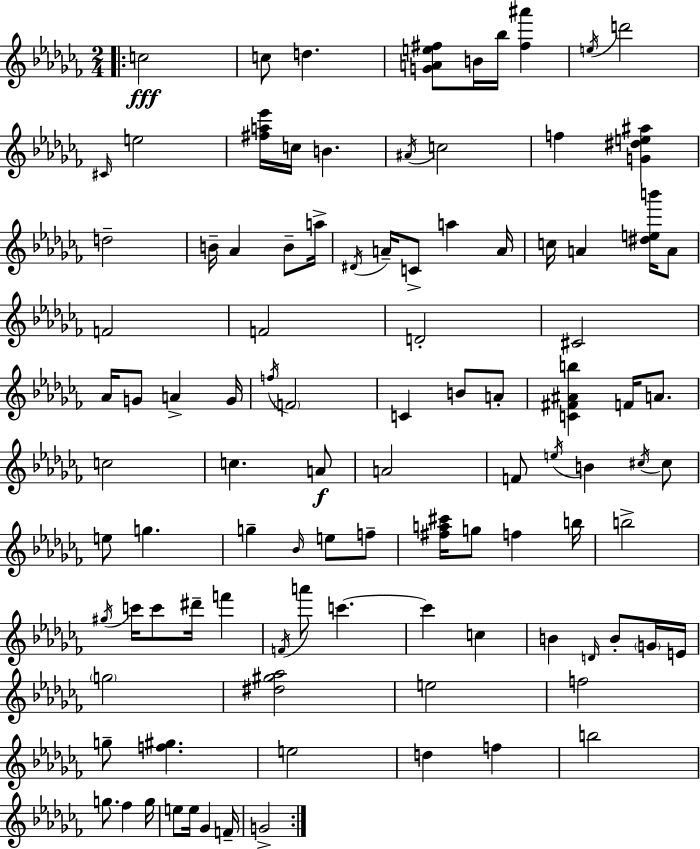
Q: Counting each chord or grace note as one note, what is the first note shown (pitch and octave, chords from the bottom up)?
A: C5